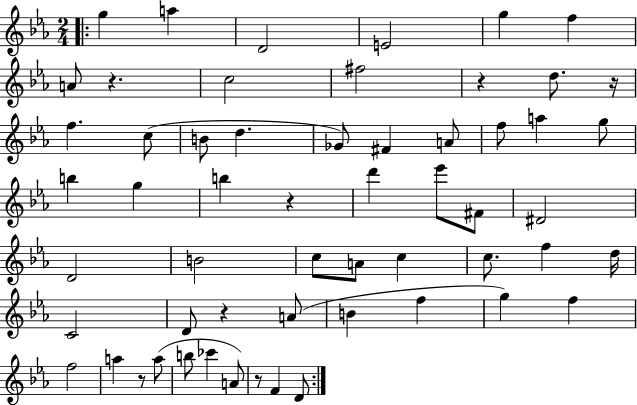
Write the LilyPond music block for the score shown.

{
  \clef treble
  \numericTimeSignature
  \time 2/4
  \key ees \major
  \repeat volta 2 { \bar ".|:" g''4 a''4 | d'2 | e'2 | g''4 f''4 | \break a'8 r4. | c''2 | fis''2 | r4 d''8. r16 | \break f''4. c''8( | b'8 d''4. | ges'8) fis'4 a'8 | f''8 a''4 g''8 | \break b''4 g''4 | b''4 r4 | d'''4 ees'''8 fis'8 | dis'2 | \break d'2 | b'2 | c''8 a'8 c''4 | c''8. f''4 d''16 | \break c'2 | d'8 r4 a'8( | b'4 f''4 | g''4) f''4 | \break f''2 | a''4 r8 a''8( | b''8 ces'''4 a'8) | r8 f'4 d'8 | \break }
}